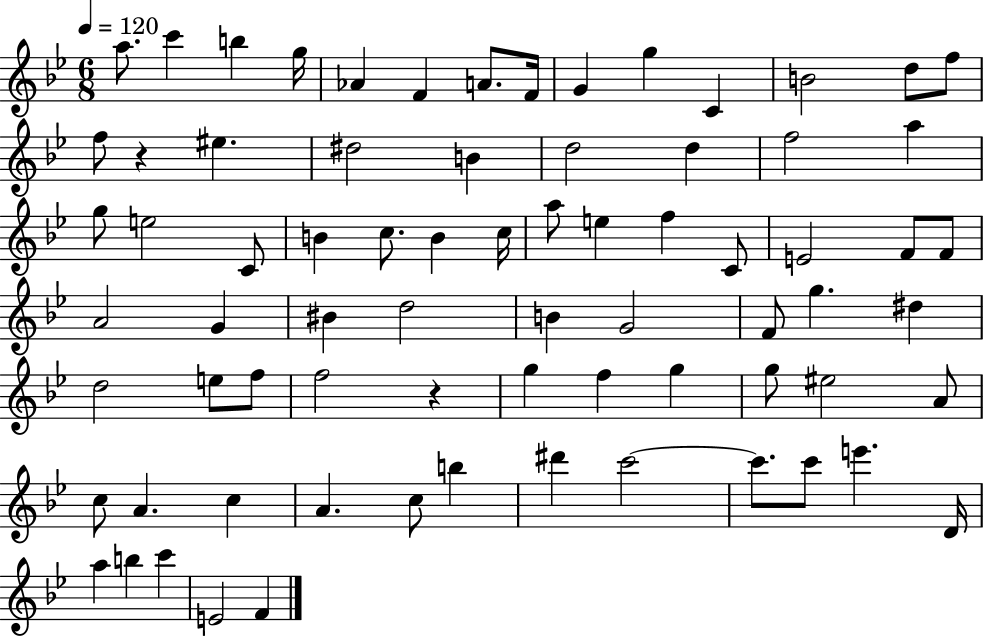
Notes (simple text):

A5/e. C6/q B5/q G5/s Ab4/q F4/q A4/e. F4/s G4/q G5/q C4/q B4/h D5/e F5/e F5/e R/q E#5/q. D#5/h B4/q D5/h D5/q F5/h A5/q G5/e E5/h C4/e B4/q C5/e. B4/q C5/s A5/e E5/q F5/q C4/e E4/h F4/e F4/e A4/h G4/q B#4/q D5/h B4/q G4/h F4/e G5/q. D#5/q D5/h E5/e F5/e F5/h R/q G5/q F5/q G5/q G5/e E#5/h A4/e C5/e A4/q. C5/q A4/q. C5/e B5/q D#6/q C6/h C6/e. C6/e E6/q. D4/s A5/q B5/q C6/q E4/h F4/q